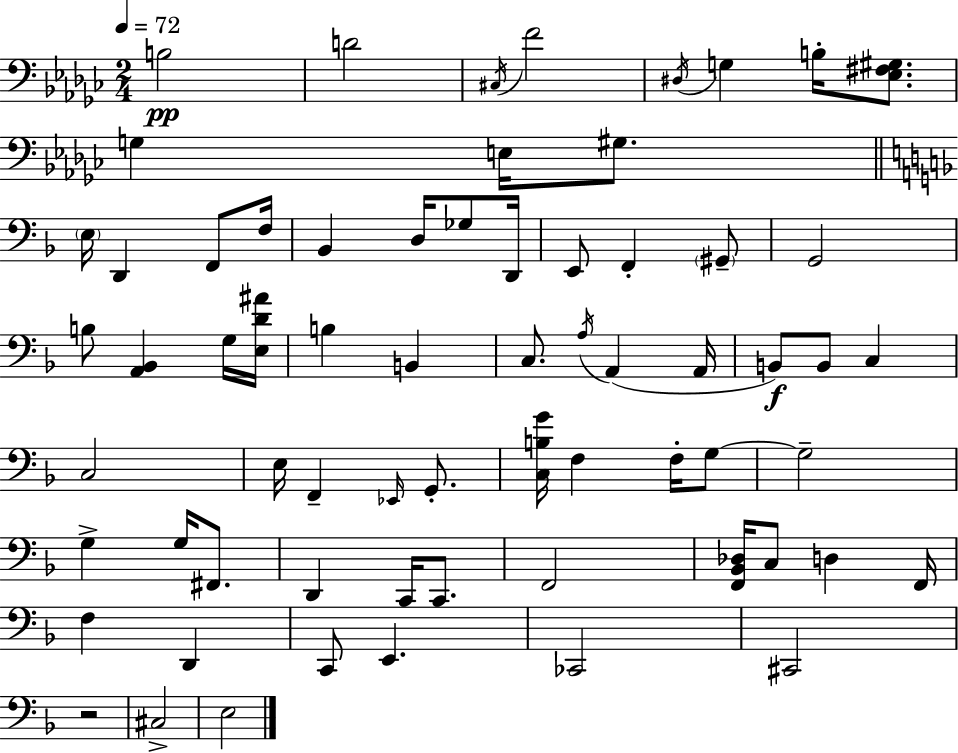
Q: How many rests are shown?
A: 1